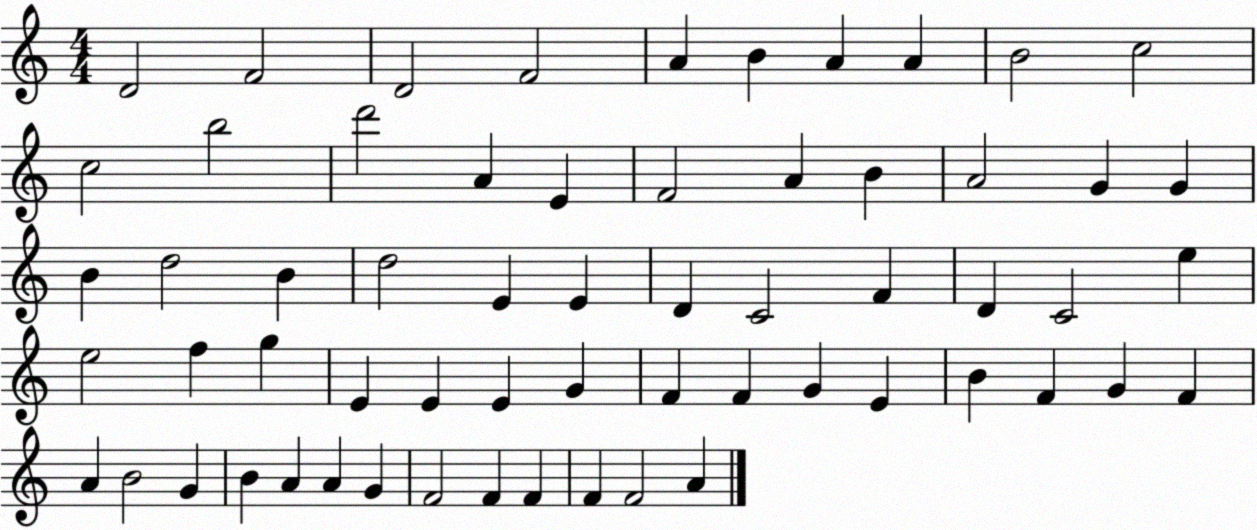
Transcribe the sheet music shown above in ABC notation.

X:1
T:
M:4/4
L:1/8
K:C
D4 F4 | D4 F4 | A2 B2 A2 A2 | B4 c4 |
c4 b4 | d'4 A2 E2 | F4 A2 B2 | A4 G2 G2 |
B2 d4 B2 | d4 E2 E2 | D2 C4 F2 | D2 C4 e2 |
e4 f2 g2 | E2 E2 E2 G2 | F2 F2 G2 E2 | B2 F2 G2 F2 |
A2 B4 G2 | B2 A2 A2 G2 | F4 F2 F2 | F2 F4 A2 |]